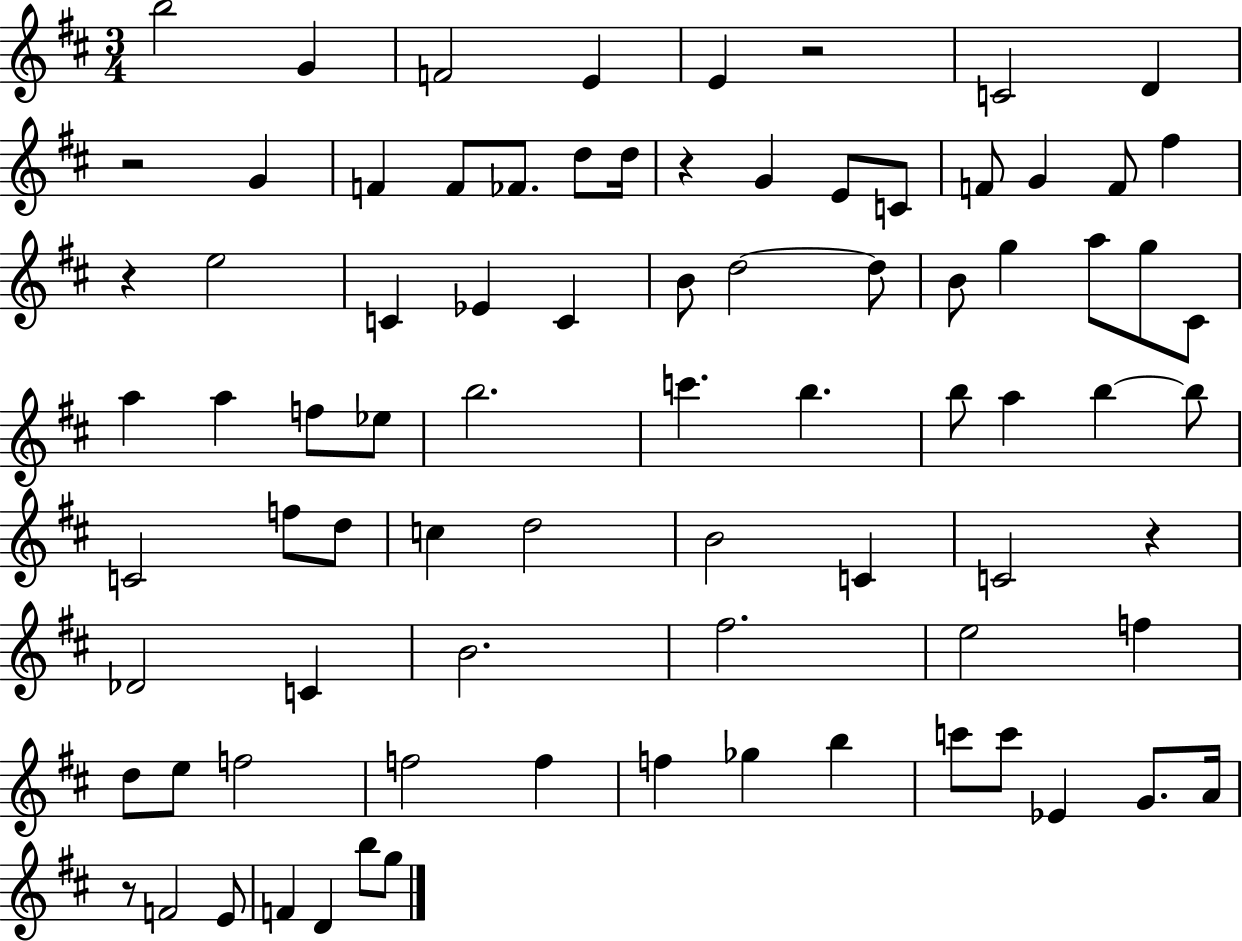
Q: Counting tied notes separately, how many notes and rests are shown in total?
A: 82